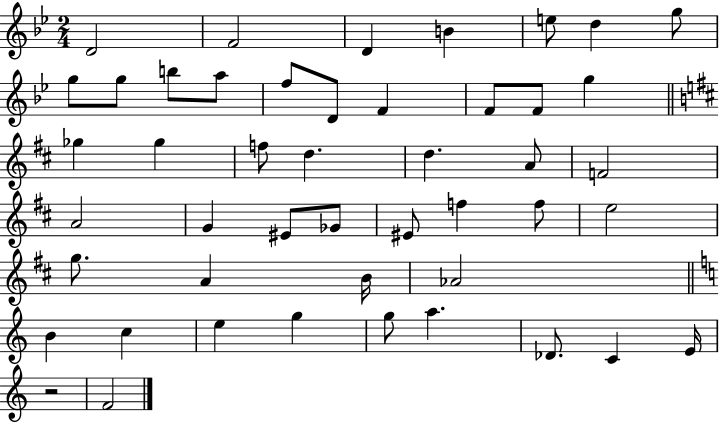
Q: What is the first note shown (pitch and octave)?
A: D4